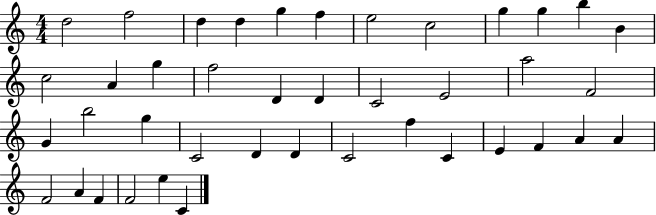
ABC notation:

X:1
T:
M:4/4
L:1/8
K:C
d4 f4 | d2 d2 g2 f2 | e4 c4 | g2 g2 b2 B2 |
c4 A2 g2 | f4 D2 D2 | C4 E4 | a4 F4 |
G2 b4 g2 | C4 D2 D2 | C4 f2 C2 | E2 F2 A2 A2 |
F4 A2 F2 | F4 e2 C2 |]